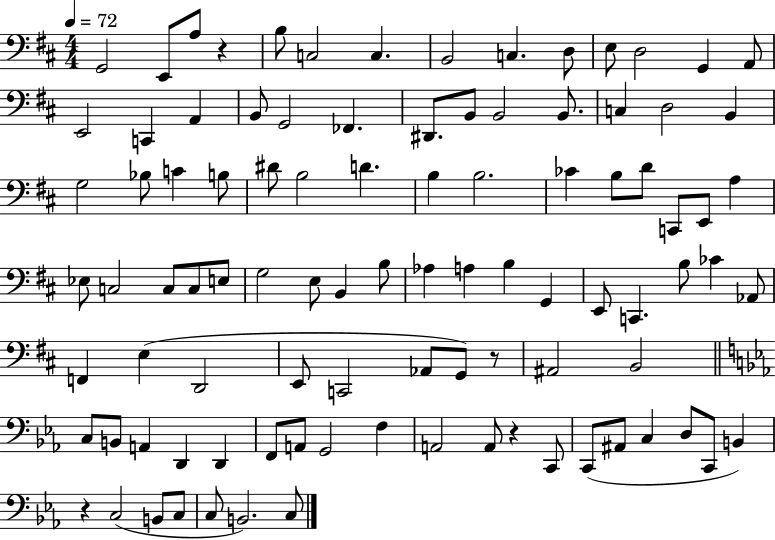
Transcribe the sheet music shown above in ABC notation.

X:1
T:
M:4/4
L:1/8
Q:1/4=72
K:D clef=bass
G,,4 E,, A, z2 | B, =C,4 =C,3 | B,,4 =C,3 D, | E, D,4 G,,2 A,, |
E,,4 =C,,2 A,,2 | B,, G,,4 _F,,3 | ^D,,3/2 B,, B,,4 B,,3/2 | =C,2 D,4 B,,2 |
G,4 _B, =C2 =B, | ^D B,4 =D3 | B,2 B,6 | _C2 B, D =C,, E,, A,2 |
_E, =C,4 =C, =C, =E, | G,4 E, B,,2 B, | _A,2 =A,2 B,2 G,,2 | E,, =C,,3 B, _C2 _A,, |
=F,,2 (E,2 D,,4 | E,, =C,,4 _A,, G,,) z | ^A,,4 B,,4 ||
K:Cm clef=bass
C, =B,, =A,,2 D,,2 D,,2 | F,, =A,, G,,4 F,2 | =A,,4 =A,, z2 C,, | (C,, ^A,, C,2 D, C,, =B,,2) |
z2 (C,4 =B,, C, | C, =B,,6) C, |]